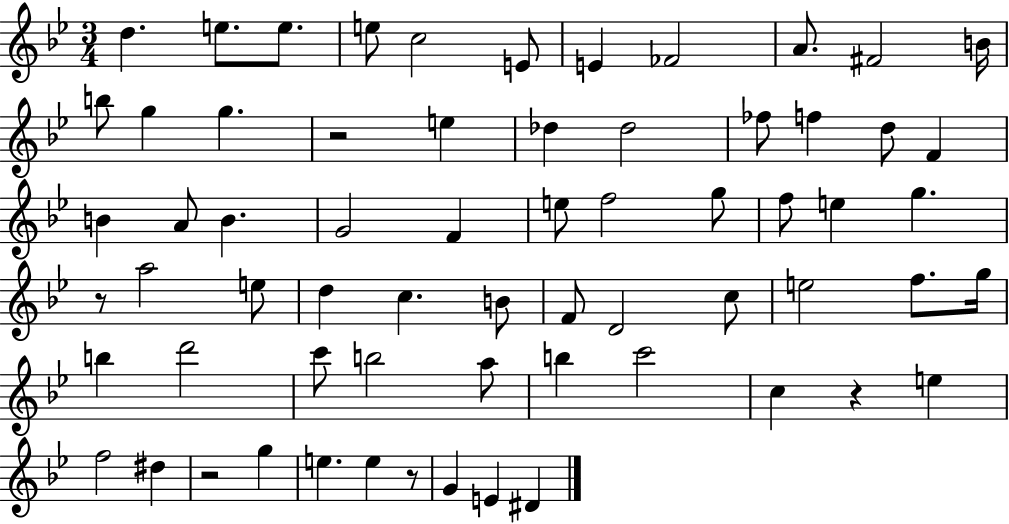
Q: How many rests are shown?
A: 5